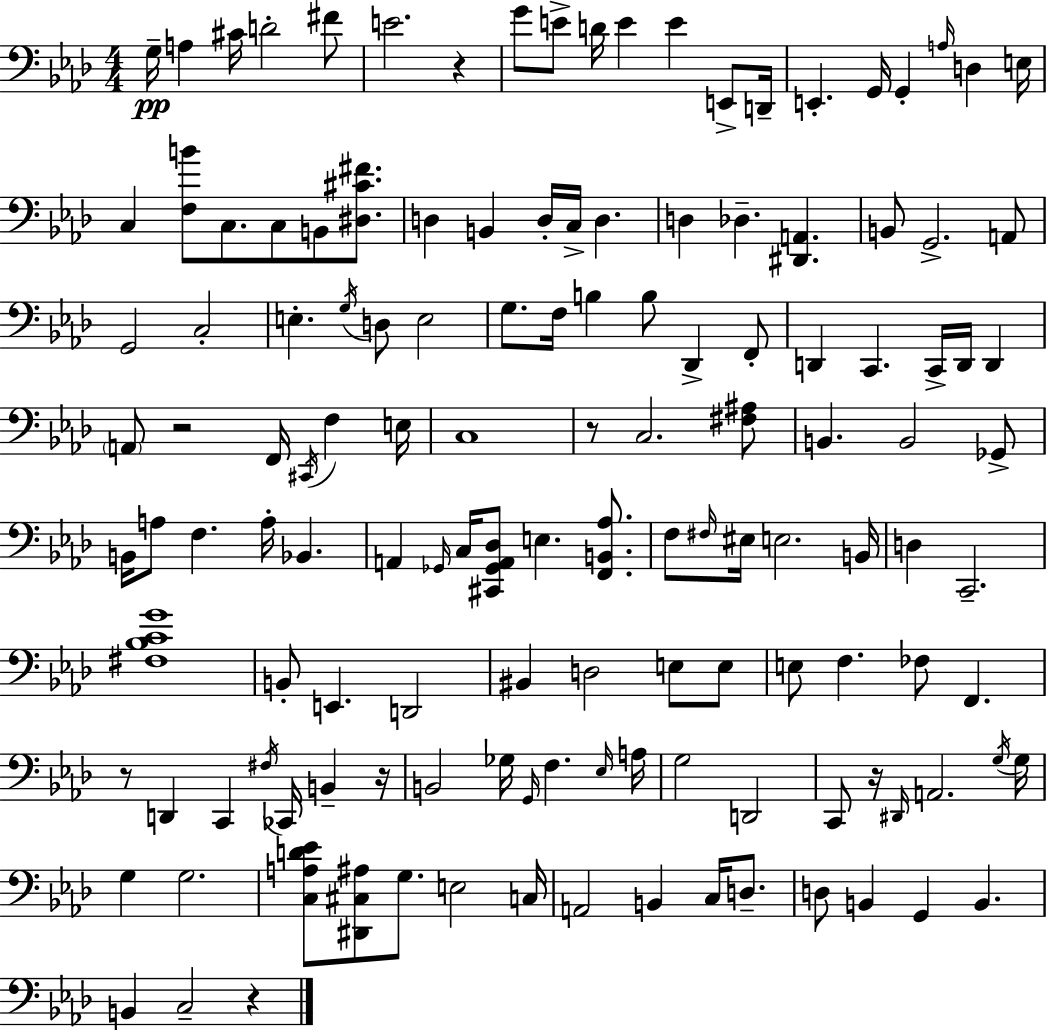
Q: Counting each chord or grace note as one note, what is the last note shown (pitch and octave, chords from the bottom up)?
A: C3